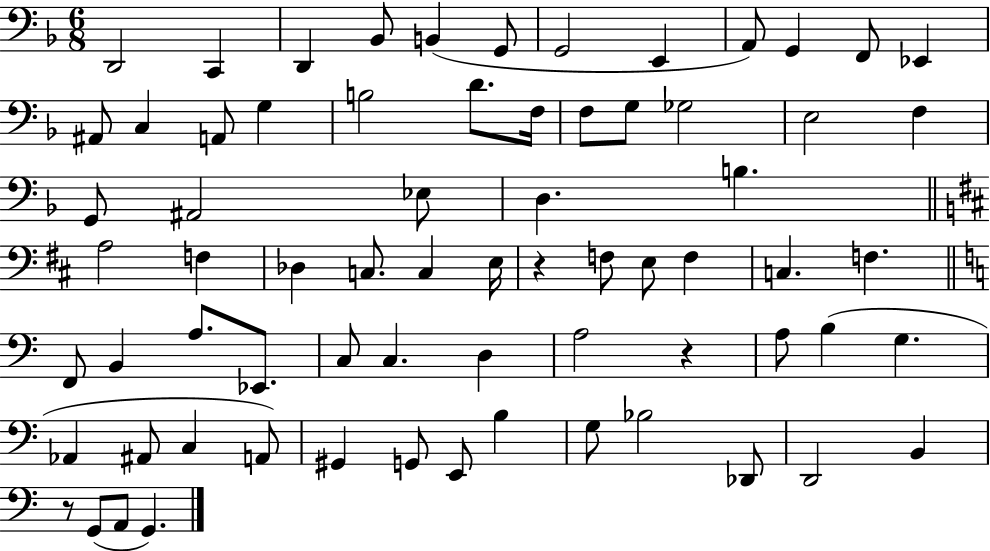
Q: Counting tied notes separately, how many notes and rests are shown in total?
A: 70